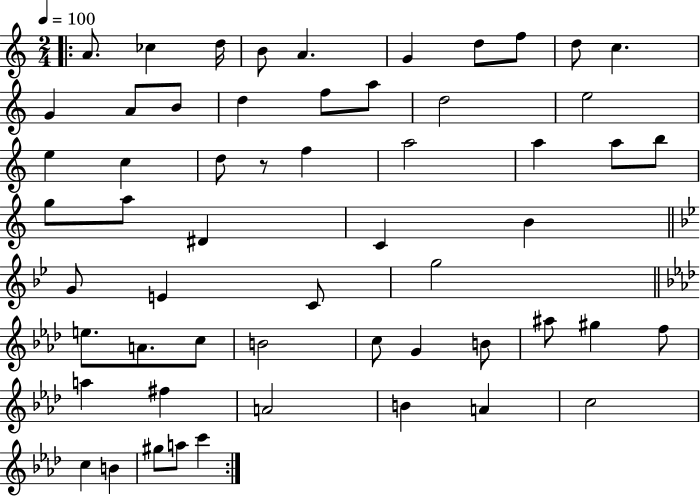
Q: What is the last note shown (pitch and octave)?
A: C6